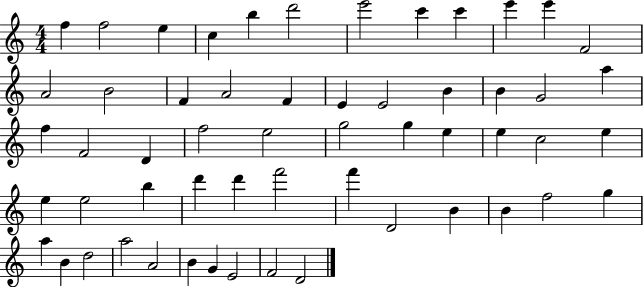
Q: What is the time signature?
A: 4/4